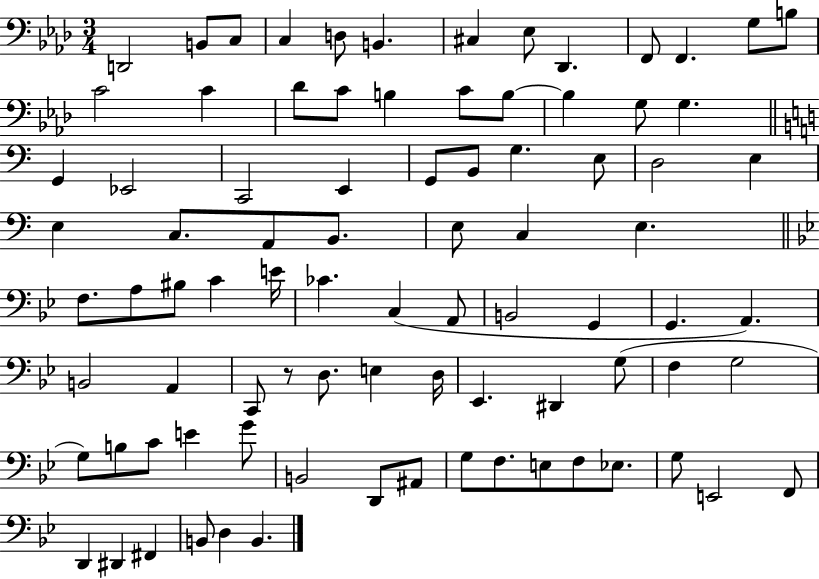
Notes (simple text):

D2/h B2/e C3/e C3/q D3/e B2/q. C#3/q Eb3/e Db2/q. F2/e F2/q. G3/e B3/e C4/h C4/q Db4/e C4/e B3/q C4/e B3/e B3/q G3/e G3/q. G2/q Eb2/h C2/h E2/q G2/e B2/e G3/q. E3/e D3/h E3/q E3/q C3/e. A2/e B2/e. E3/e C3/q E3/q. F3/e. A3/e B#3/e C4/q E4/s Cb4/q. C3/q A2/e B2/h G2/q G2/q. A2/q. B2/h A2/q C2/e R/e D3/e. E3/q D3/s Eb2/q. D#2/q G3/e F3/q G3/h G3/e B3/e C4/e E4/q G4/e B2/h D2/e A#2/e G3/e F3/e. E3/e F3/e Eb3/e. G3/e E2/h F2/e D2/q D#2/q F#2/q B2/e D3/q B2/q.